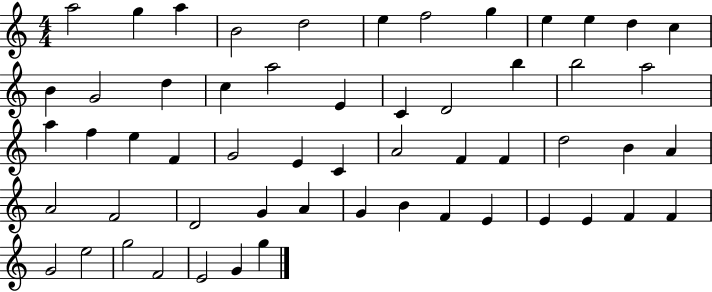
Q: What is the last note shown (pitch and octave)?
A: G5